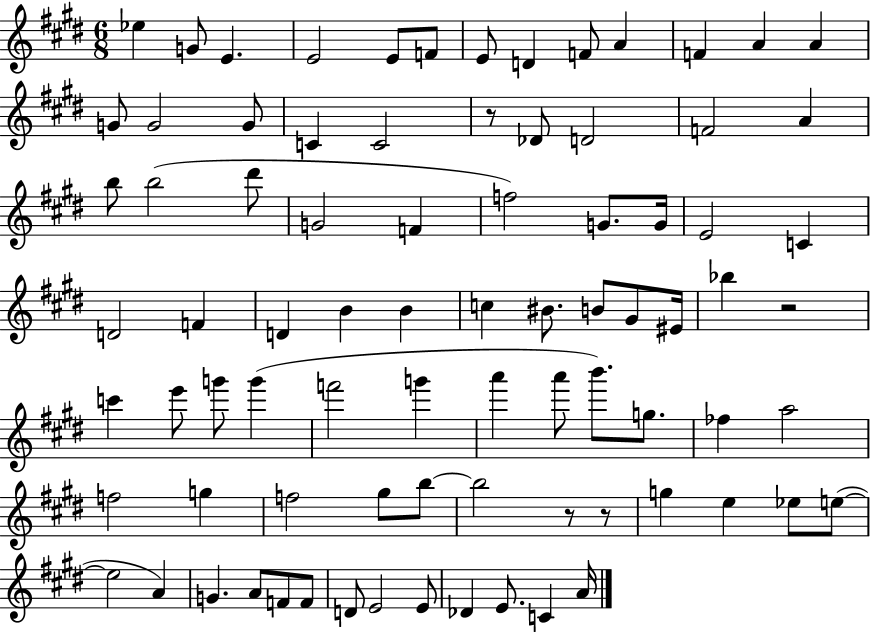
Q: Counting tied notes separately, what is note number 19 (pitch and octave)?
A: Db4